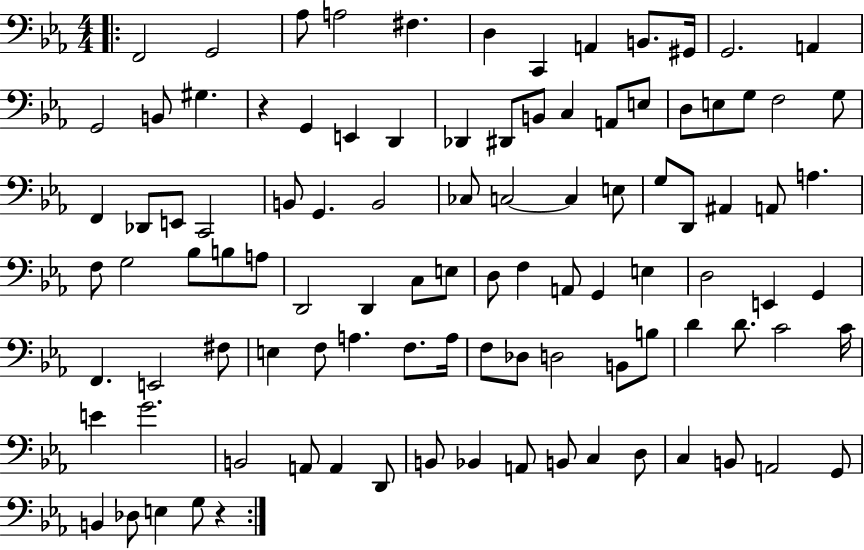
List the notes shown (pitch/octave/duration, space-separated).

F2/h G2/h Ab3/e A3/h F#3/q. D3/q C2/q A2/q B2/e. G#2/s G2/h. A2/q G2/h B2/e G#3/q. R/q G2/q E2/q D2/q Db2/q D#2/e B2/e C3/q A2/e E3/e D3/e E3/e G3/e F3/h G3/e F2/q Db2/e E2/e C2/h B2/e G2/q. B2/h Cb3/e C3/h C3/q E3/e G3/e D2/e A#2/q A2/e A3/q. F3/e G3/h Bb3/e B3/e A3/e D2/h D2/q C3/e E3/e D3/e F3/q A2/e G2/q E3/q D3/h E2/q G2/q F2/q. E2/h F#3/e E3/q F3/e A3/q. F3/e. A3/s F3/e Db3/e D3/h B2/e B3/e D4/q D4/e. C4/h C4/s E4/q G4/h. B2/h A2/e A2/q D2/e B2/e Bb2/q A2/e B2/e C3/q D3/e C3/q B2/e A2/h G2/e B2/q Db3/e E3/q G3/e R/q